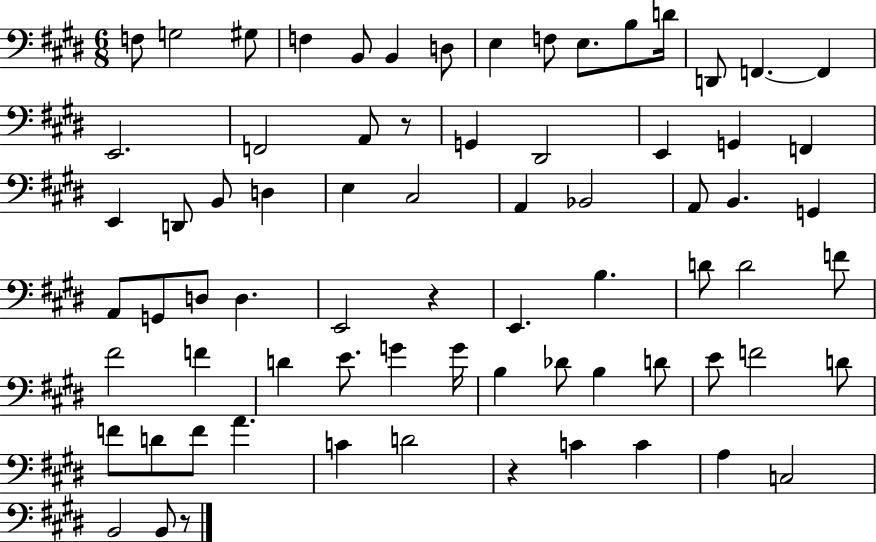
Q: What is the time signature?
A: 6/8